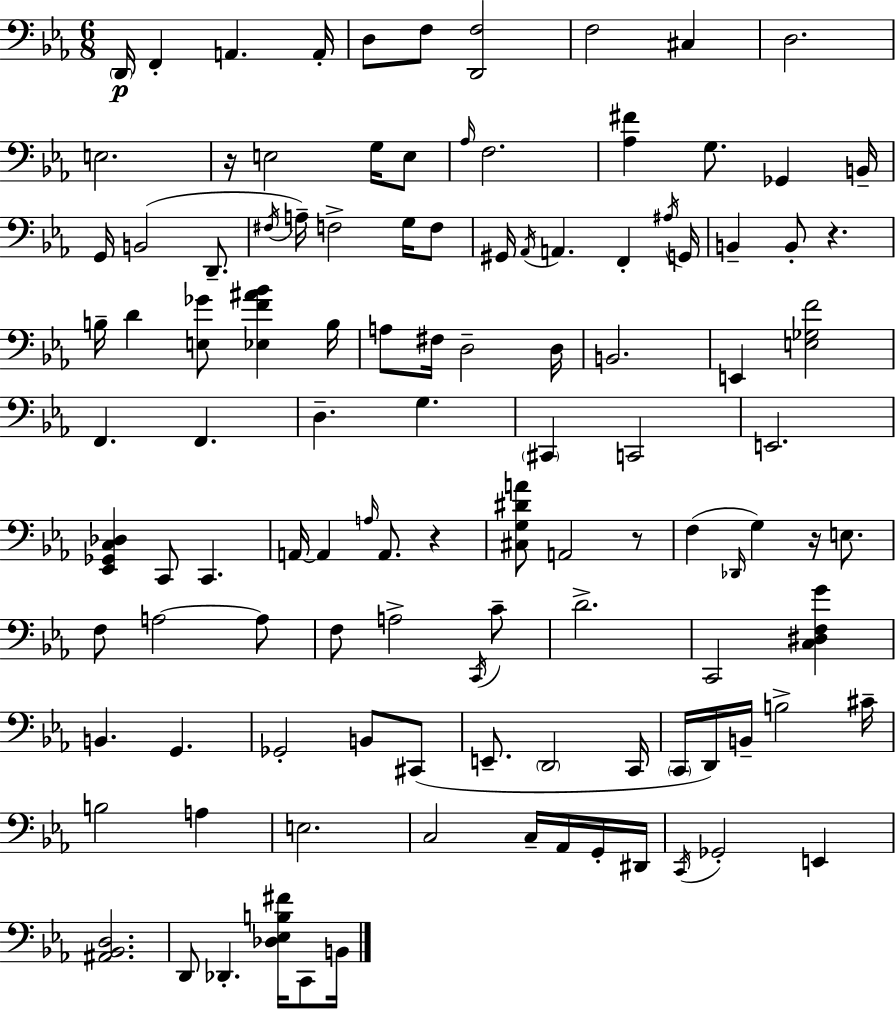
X:1
T:
M:6/8
L:1/8
K:Eb clef=bass
!p!D,,/2 .F,,2 =A,,3 .=A,,/2 | D, F, [D,,F,]4 | F,4 ^C,2 | D,6 |
=E,6 | z/2 =E,4 G,/2 =E, | {A,/2} F,6 | [A,^F]2 G,3/2 _G,,2 !tenuto!=B,,/2 |
G,,/2 (=B,,4 !tenuto!D,,3/2 | {/^F,/2} !tenuto!=A,/2) !accent!=F,4 G,/2 =F, | ^G,,/2 {/A,,/2} =A,,3 .F,,2 {/^A,/2} =G,,/2 | !tenuto!=B,,2 .=B,, z3 |
!tenuto!=B,/2 D2 [=E,_G] [_E,F^A_B]2 =B,/2 | =A, ^F,/2 !tenuto!D,4 D,/2 | =B,,6 | =E,,2 [=E,_G,F]4 |
F,,3 F,,3 | !tenuto!D,3 G,3 | ^C,,2 =C,,4 | =E,,6 |
[E,,_G,,C,_D,]2 C,, C,,3 | =A,,/2- =A,,2 {=A,/2} =A,,3/2 z2 | [^C,G,^D=A] =A,,4 z | (F,2 {_D,,/2} G,2) z/2 =E,3/2 |
F, =A,4- =A, | F, !accent!=A,4 {/C,,/2} !tenuto!C | !accent!D6 | C,,4 [C,^D,F,G]2 |
=B,,3 G,,3 | ._G,,4 =B,, (^C,, | !tenuto!=E,,3/2 D,,4 C,,/2 | C,,/2 D,,/2) !tenuto!=B,,/2 !accent!=B,4 !tenuto!^C/2 |
=B,4 =A,2 | =E,6 | C,4 !tenuto!C,/2 A,,/2 .G,,/2 ^D,,/2 | {/C,,/2} ._G,,4 =E,,2 |
[^A,,B,,D,]6 | D,, ._D,,3 [_D,E,=B,^F]/2 C,, =B,,/2 |]